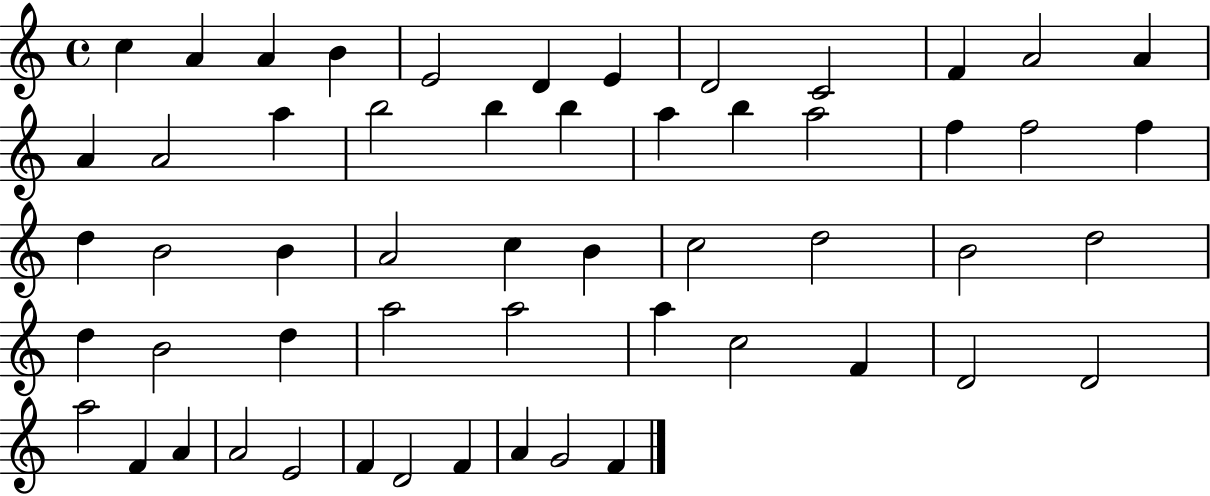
{
  \clef treble
  \time 4/4
  \defaultTimeSignature
  \key c \major
  c''4 a'4 a'4 b'4 | e'2 d'4 e'4 | d'2 c'2 | f'4 a'2 a'4 | \break a'4 a'2 a''4 | b''2 b''4 b''4 | a''4 b''4 a''2 | f''4 f''2 f''4 | \break d''4 b'2 b'4 | a'2 c''4 b'4 | c''2 d''2 | b'2 d''2 | \break d''4 b'2 d''4 | a''2 a''2 | a''4 c''2 f'4 | d'2 d'2 | \break a''2 f'4 a'4 | a'2 e'2 | f'4 d'2 f'4 | a'4 g'2 f'4 | \break \bar "|."
}